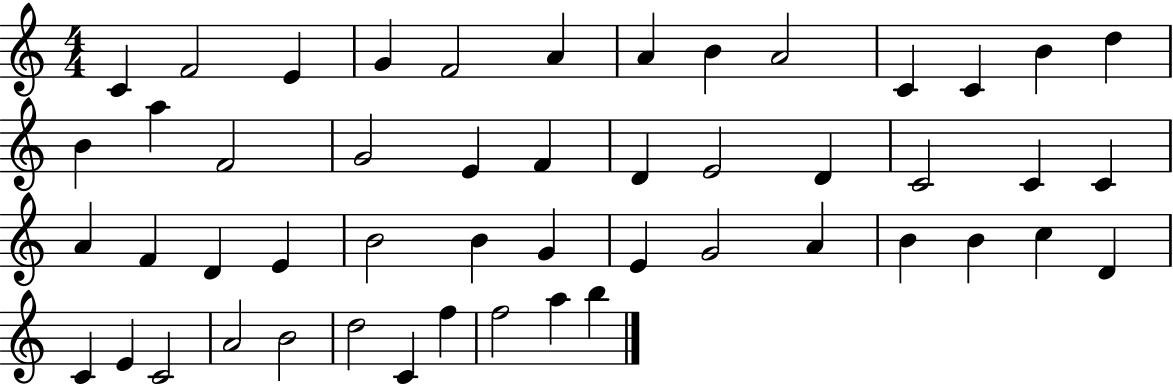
{
  \clef treble
  \numericTimeSignature
  \time 4/4
  \key c \major
  c'4 f'2 e'4 | g'4 f'2 a'4 | a'4 b'4 a'2 | c'4 c'4 b'4 d''4 | \break b'4 a''4 f'2 | g'2 e'4 f'4 | d'4 e'2 d'4 | c'2 c'4 c'4 | \break a'4 f'4 d'4 e'4 | b'2 b'4 g'4 | e'4 g'2 a'4 | b'4 b'4 c''4 d'4 | \break c'4 e'4 c'2 | a'2 b'2 | d''2 c'4 f''4 | f''2 a''4 b''4 | \break \bar "|."
}